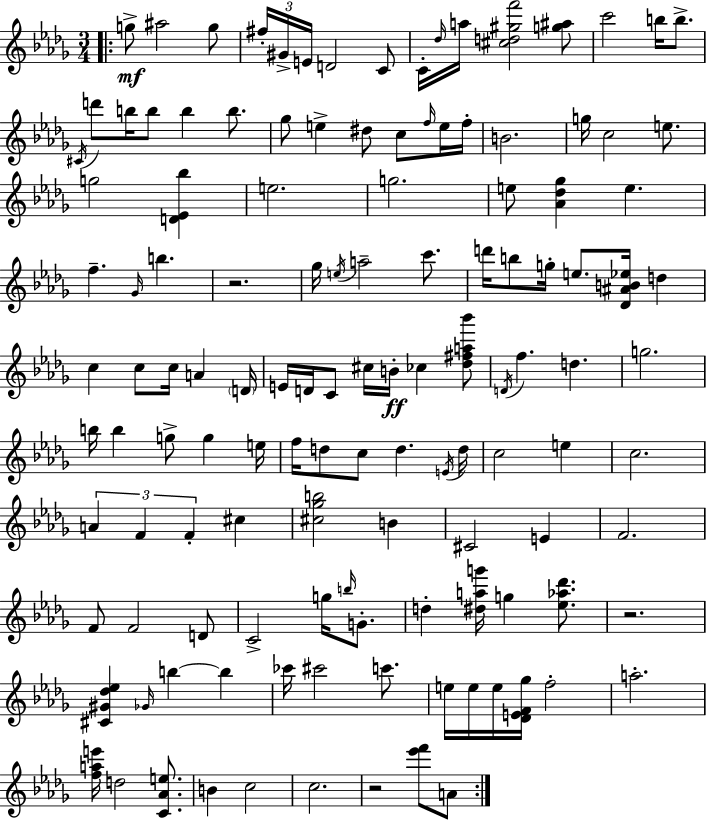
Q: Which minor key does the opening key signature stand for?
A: Bb minor